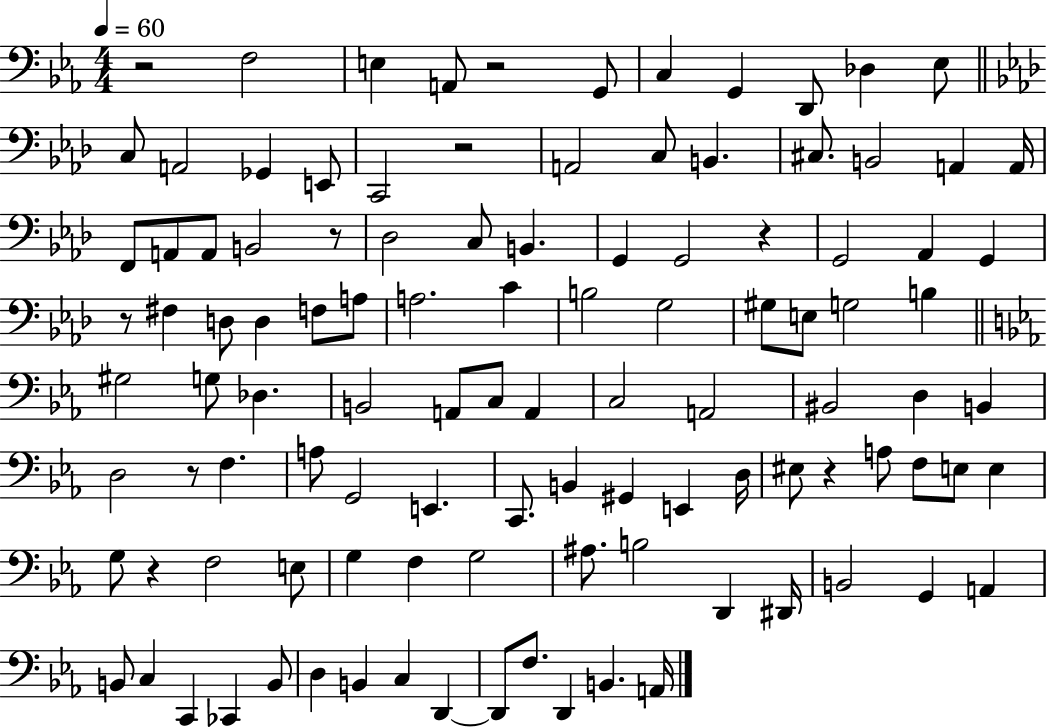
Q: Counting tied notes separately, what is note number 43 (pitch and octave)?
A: G#3